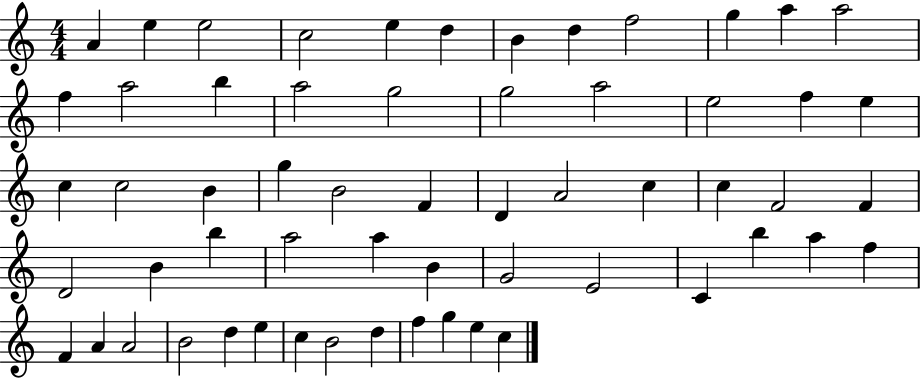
X:1
T:
M:4/4
L:1/8
K:C
A2 e2 e4 | c4 e2 d2 | B2 d2 f4 | g2 a2 a4 |
f2 a4 b2 | a4 g4 | g4 a4 | e4 f2 e2 |
c2 c4 B2 | g2 B4 F2 | D2 A4 c2 | c2 F4 F2 |
D4 B2 b2 | a4 a2 B2 | G4 E4 | C2 b2 a2 f2 |
F2 A2 A4 | B4 d2 e2 | c2 B4 d2 | f2 g2 e2 c2 |]